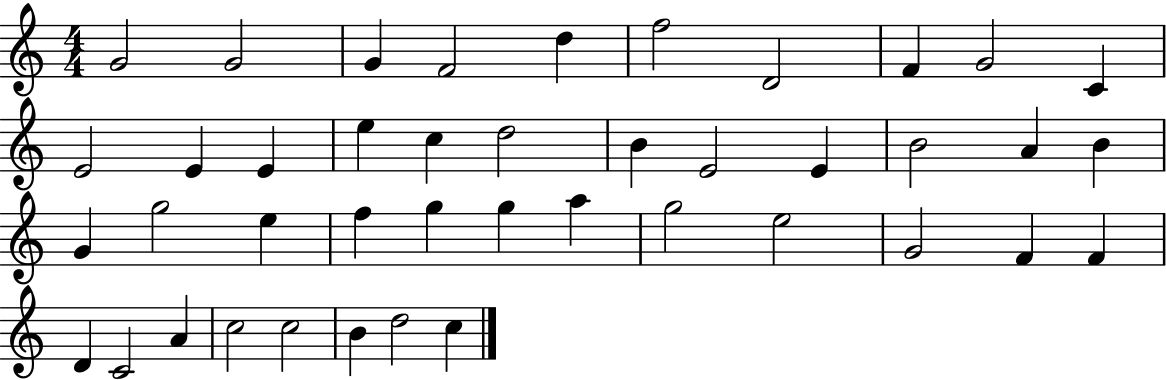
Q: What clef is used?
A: treble